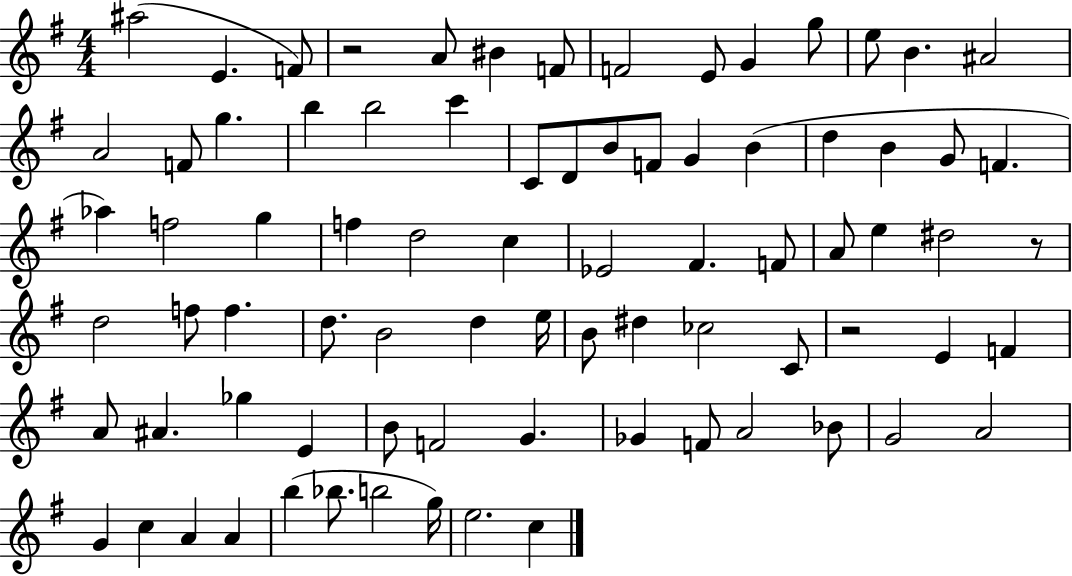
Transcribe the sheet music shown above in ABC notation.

X:1
T:
M:4/4
L:1/8
K:G
(^a4 E3 =F) | z4 A ^B2 =F | =F4 E G2 g | e B3 ^A4 |
A4 =F g3 | b2 b4 c'2 | C D B =F G2 (B2 | d2 B2 G =F3 |
_a2) =f4 g2 | =f2 d4 c2 | _E4 F3 =F | A e2 ^d4 z |
d4 =f =f3 | d3/2 B4 d2 e/2 | B ^d2 _c4 =C | z4 E2 =F2 |
A ^A3 _g2 E2 | B =F4 G3 | _G2 =F A4 _B | G4 A4 |
G2 c2 A2 A2 | (b2 _b3/2 =b4 g/2) | e6 c2 |]